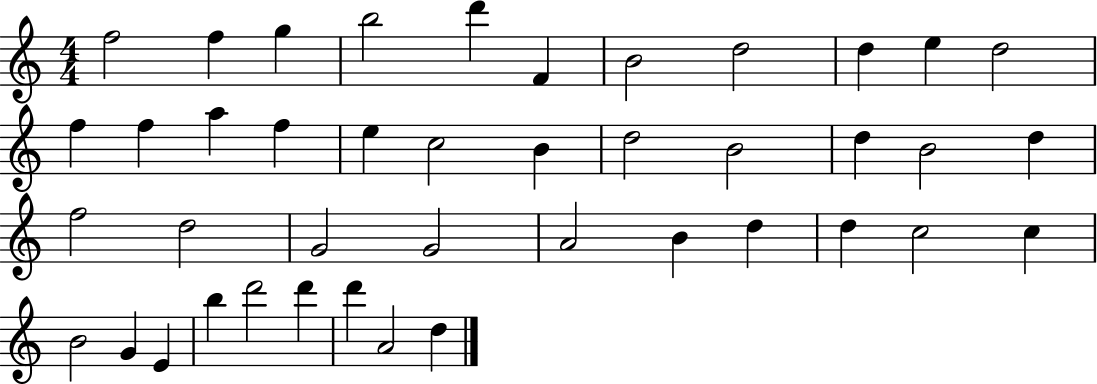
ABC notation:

X:1
T:
M:4/4
L:1/8
K:C
f4 f2 g2 | b4 d'2 F2 | B4 d4 | d2 e2 d4 |
f2 f2 a2 f2 | e2 c4 B2 | d4 B4 | d2 B4 d2 |
f4 d4 | G4 G4 | A4 B2 d2 | d2 c4 c2 |
B4 G2 E2 | b2 d'4 d'2 | d'2 A4 d2 |]